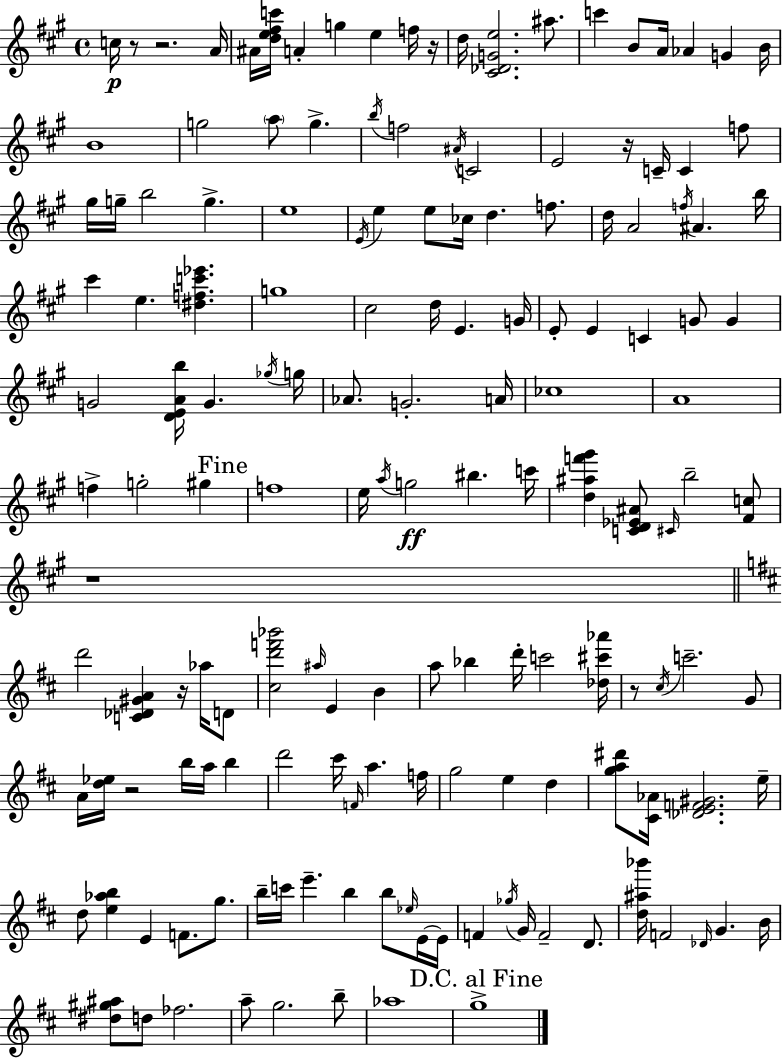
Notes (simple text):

C5/s R/e R/h. A4/s A#4/s [D5,E5,F#5,C6]/s A4/q G5/q E5/q F5/s R/s D5/s [C#4,Db4,G4,E5]/h. A#5/e. C6/q B4/e A4/s Ab4/q G4/q B4/s B4/w G5/h A5/e G5/q. {B5/s} F5/h {A#4/s} C4/h E4/h R/s C4/s C4/q F5/e G#5/s G5/s B5/h G5/q. E5/w {E4/s} E5/q E5/e Cb5/s D5/q. F5/e. D5/s A4/h {F5/s} A#4/q. B5/s C#6/q E5/q. [D#5,F5,C6,Eb6]/q. G5/w C#5/h D5/s E4/q. G4/s E4/e E4/q C4/q G4/e G4/q G4/h [D4,E4,A4,B5]/s G4/q. {Gb5/s} G5/s Ab4/e. G4/h. A4/s Cb5/w A4/w F5/q G5/h G#5/q F5/w E5/s {A5/s} G5/h B#5/q. C6/s [D5,A#5,F6,G#6]/q [C4,D4,Eb4,A#4]/e {C#4/s} B5/h [F#4,C5]/e R/w D6/h [C4,Db4,G#4,A4]/q R/s Ab5/s D4/e [C#5,D6,F6,Bb6]/h {A#5/s} E4/q B4/q A5/e Bb5/q D6/s C6/h [Db5,C#6,Ab6]/s R/e {C#5/s} C6/h. G4/e A4/s [D5,Eb5]/s R/h B5/s A5/s B5/q D6/h C#6/s {F4/s} A5/q. F5/s G5/h E5/q D5/q [G5,A5,D#6]/e [C#4,Ab4]/s [Db4,E4,F4,G#4]/h. E5/s D5/e [E5,Ab5,B5]/q E4/q F4/e. G5/e. B5/s C6/s E6/q. B5/q B5/e {Eb5/s} E4/s E4/s F4/q {Gb5/s} G4/s F4/h D4/e. [D5,A#5,Bb6]/s F4/h {Db4/s} G4/q. B4/s [D#5,G#5,A#5]/e D5/e Fb5/h. A5/e G5/h. B5/e Ab5/w G5/w